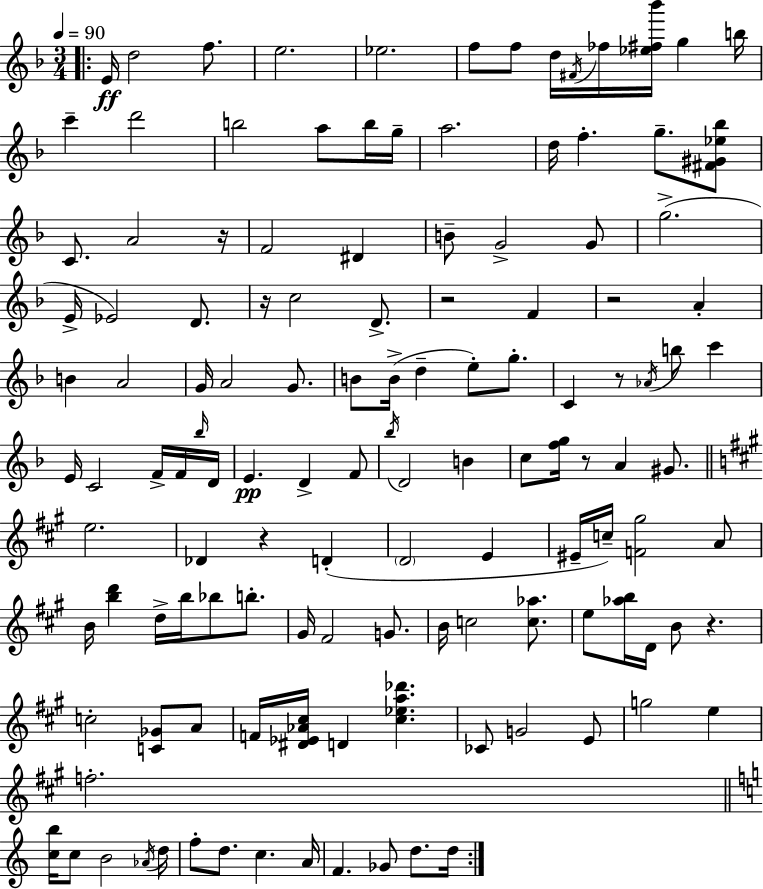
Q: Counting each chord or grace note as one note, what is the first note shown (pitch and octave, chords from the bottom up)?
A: E4